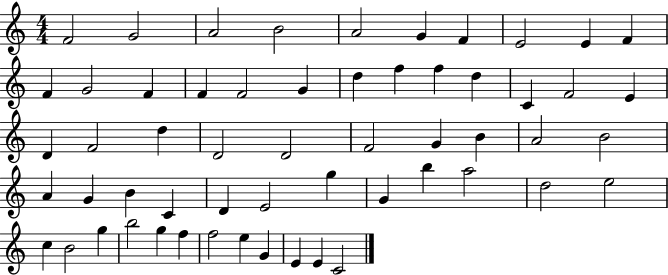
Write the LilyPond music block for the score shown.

{
  \clef treble
  \numericTimeSignature
  \time 4/4
  \key c \major
  f'2 g'2 | a'2 b'2 | a'2 g'4 f'4 | e'2 e'4 f'4 | \break f'4 g'2 f'4 | f'4 f'2 g'4 | d''4 f''4 f''4 d''4 | c'4 f'2 e'4 | \break d'4 f'2 d''4 | d'2 d'2 | f'2 g'4 b'4 | a'2 b'2 | \break a'4 g'4 b'4 c'4 | d'4 e'2 g''4 | g'4 b''4 a''2 | d''2 e''2 | \break c''4 b'2 g''4 | b''2 g''4 f''4 | f''2 e''4 g'4 | e'4 e'4 c'2 | \break \bar "|."
}